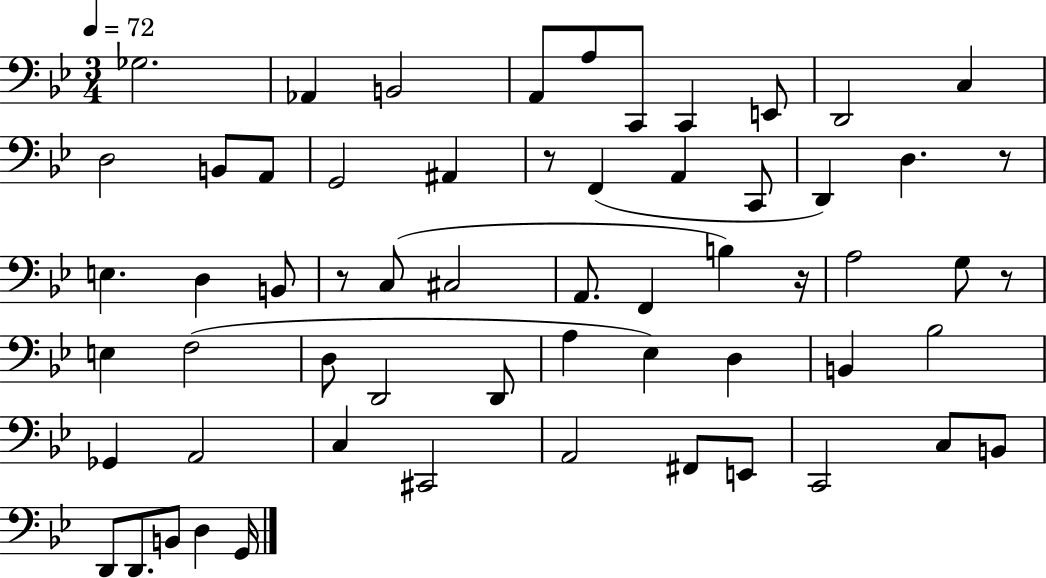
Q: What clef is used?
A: bass